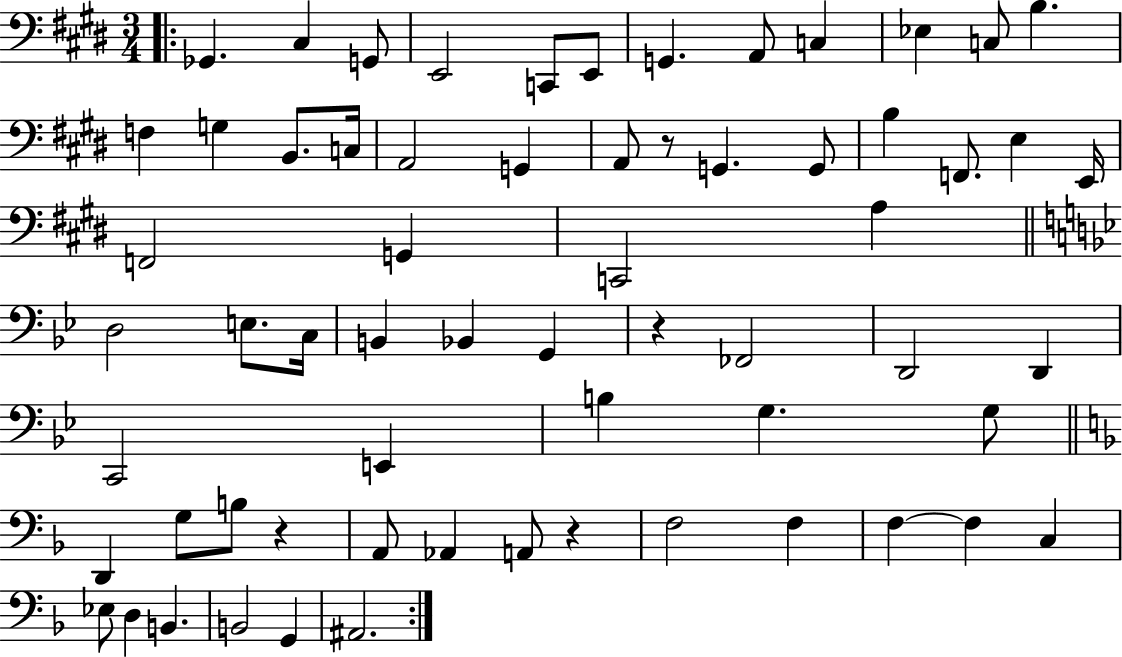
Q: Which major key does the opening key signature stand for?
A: E major